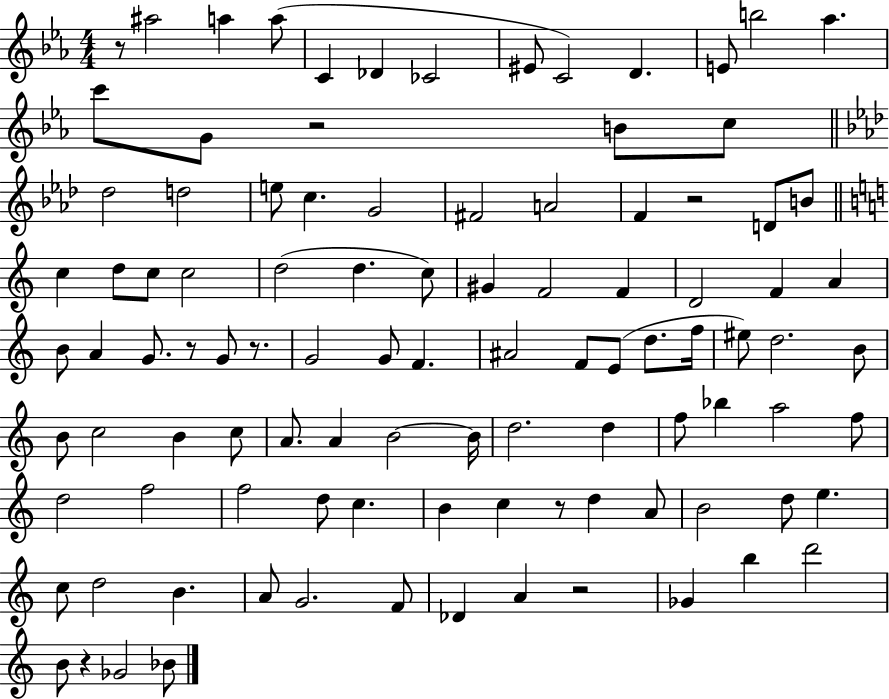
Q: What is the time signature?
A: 4/4